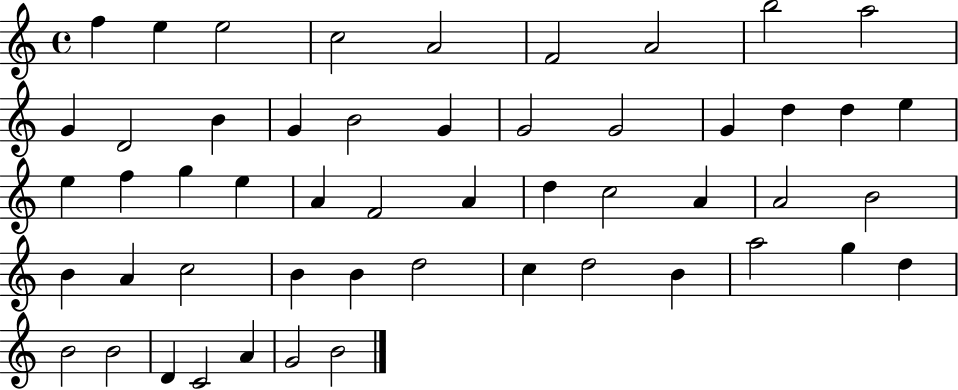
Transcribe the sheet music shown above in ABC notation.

X:1
T:
M:C
L:1/8
K:C
f2 e2 e4 | c4 A4 | F4 A4 | b4 a4 |
G2 D4 B2 | G2 B4 G2 | G4 G4 | G2 d2 d2 e2 |
e2 f2 g2 e2 | A2 F4 A2 | d2 c4 A2 | A4 B4 |
B2 A2 c4 | B2 B2 d4 | c2 d4 B2 | a4 g2 d2 |
B4 B4 | D2 C4 A2 | G4 B4 |]